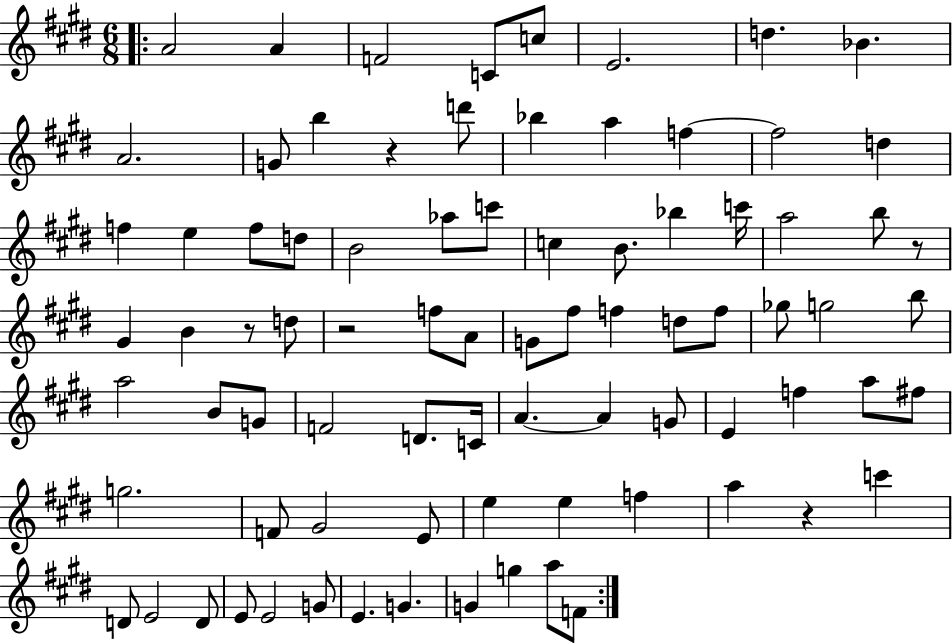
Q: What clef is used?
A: treble